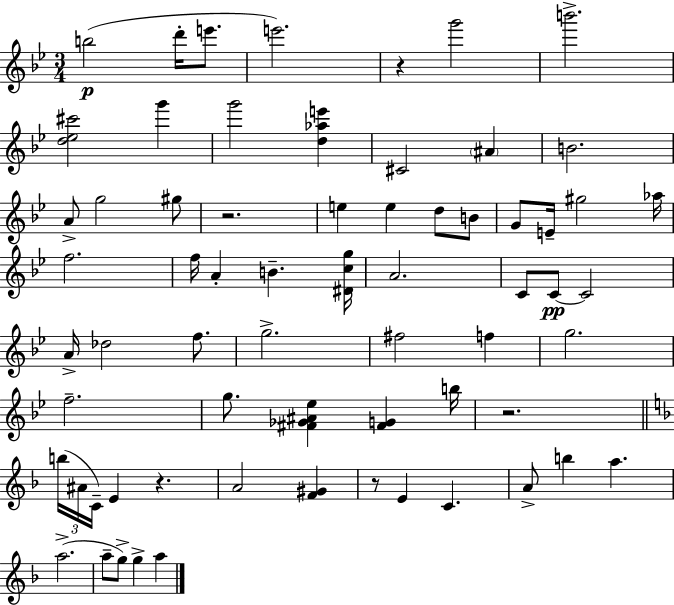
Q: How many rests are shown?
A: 5